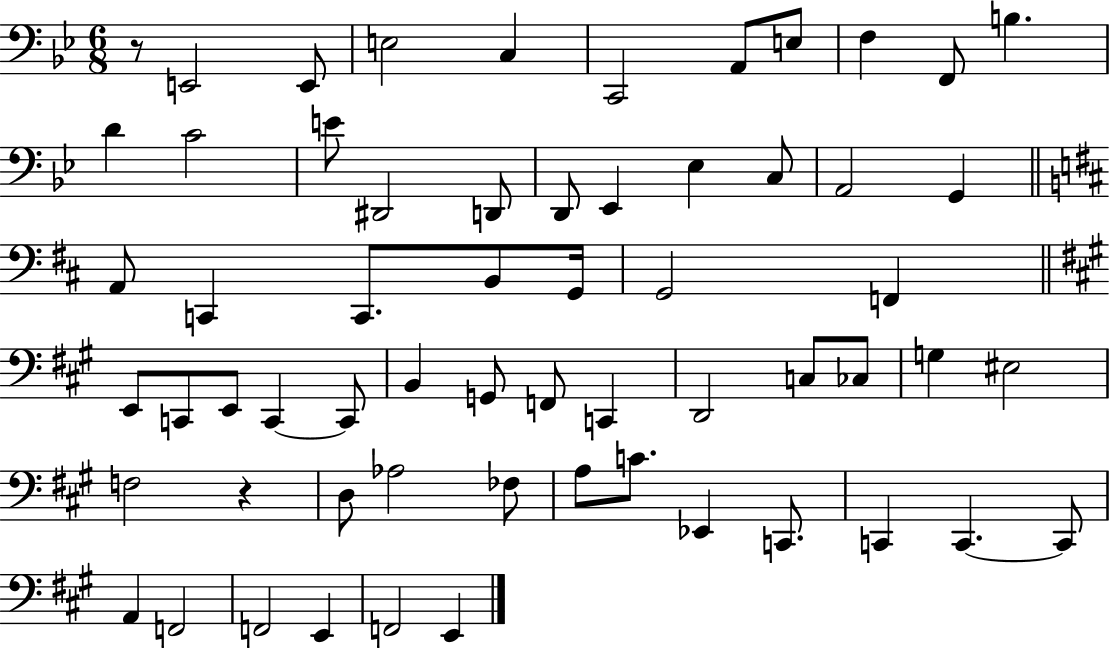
{
  \clef bass
  \numericTimeSignature
  \time 6/8
  \key bes \major
  r8 e,2 e,8 | e2 c4 | c,2 a,8 e8 | f4 f,8 b4. | \break d'4 c'2 | e'8 dis,2 d,8 | d,8 ees,4 ees4 c8 | a,2 g,4 | \break \bar "||" \break \key d \major a,8 c,4 c,8. b,8 g,16 | g,2 f,4 | \bar "||" \break \key a \major e,8 c,8 e,8 c,4~ c,8 | b,4 g,8 f,8 c,4 | d,2 c8 ces8 | g4 eis2 | \break f2 r4 | d8 aes2 fes8 | a8 c'8. ees,4 c,8. | c,4 c,4.~ c,8 | \break a,4 f,2 | f,2 e,4 | f,2 e,4 | \bar "|."
}